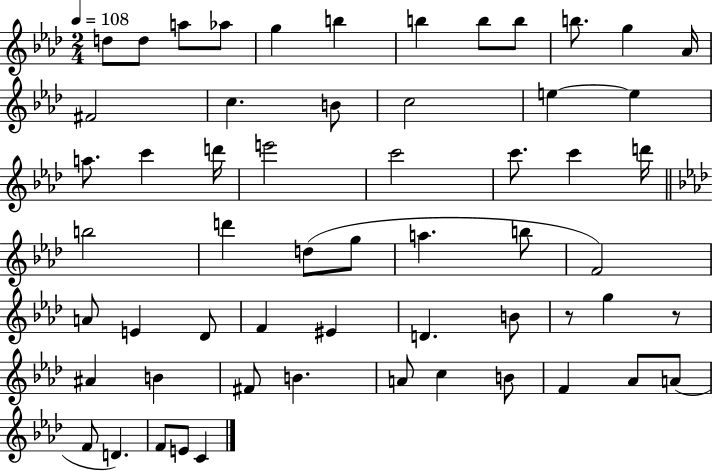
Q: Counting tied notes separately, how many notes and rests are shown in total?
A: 58